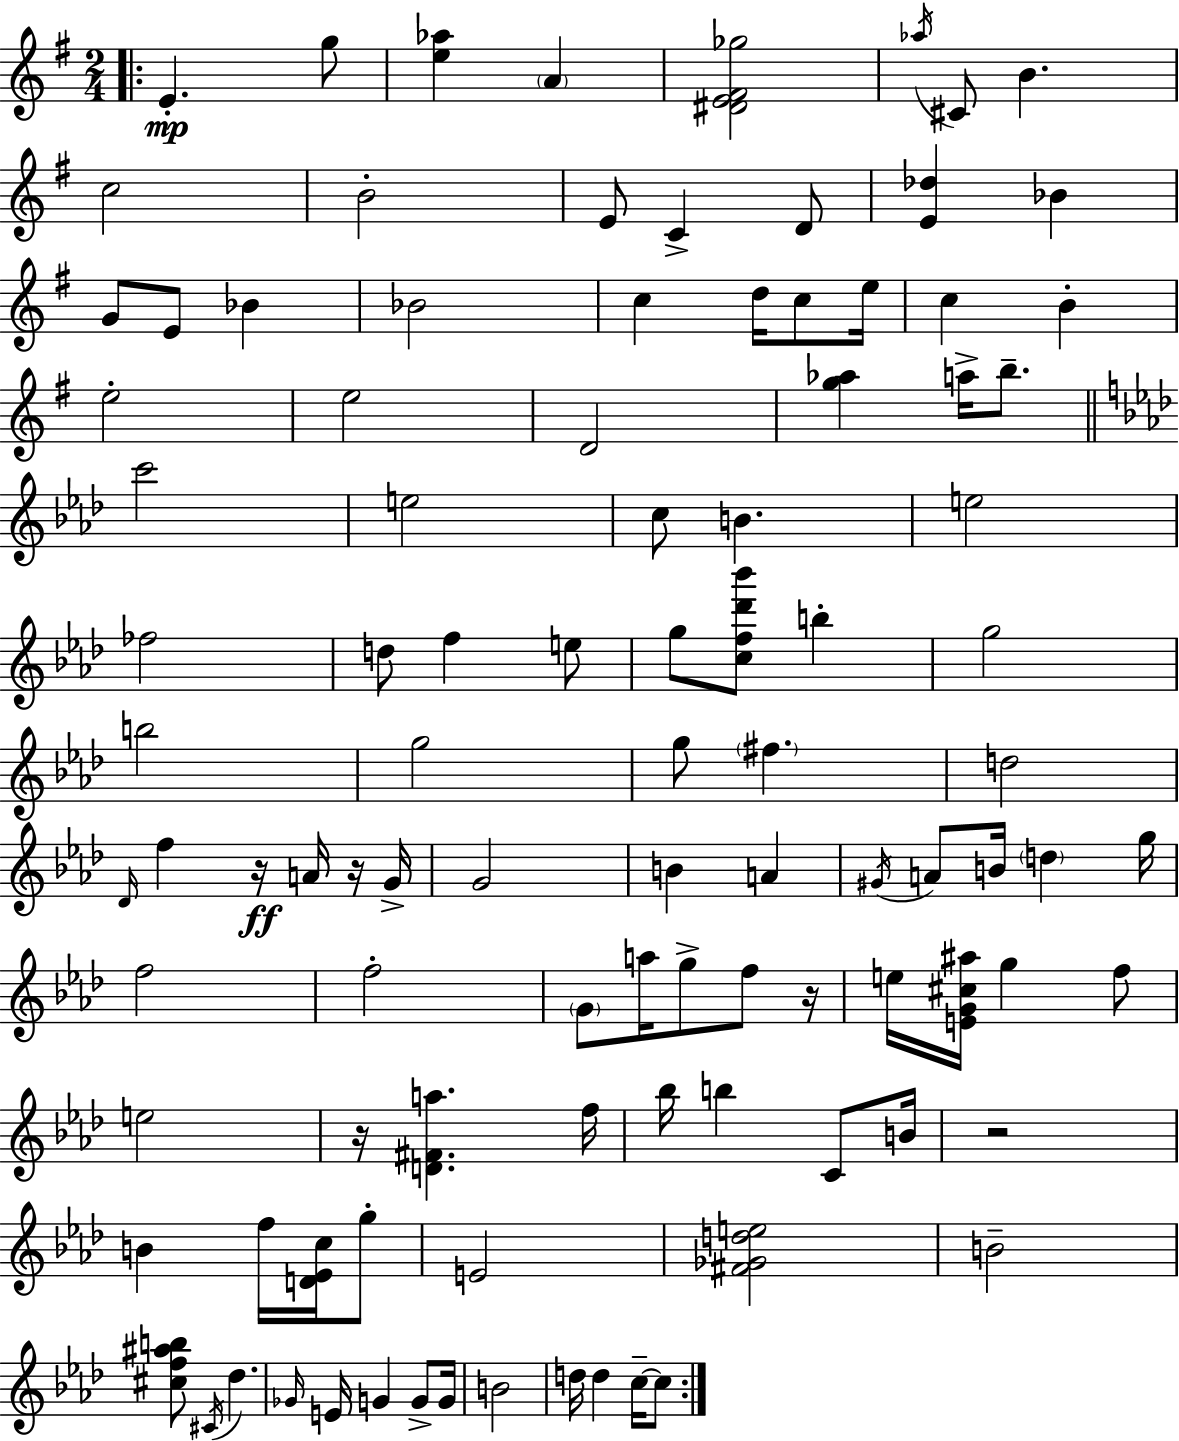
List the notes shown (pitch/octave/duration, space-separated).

E4/q. G5/e [E5,Ab5]/q A4/q [D#4,E4,F#4,Gb5]/h {Ab5/s} C#4/e B4/q. C5/h B4/h E4/e C4/q D4/e [E4,Db5]/q Bb4/q G4/e E4/e Bb4/q Bb4/h C5/q D5/s C5/e E5/s C5/q B4/q E5/h E5/h D4/h [G5,Ab5]/q A5/s B5/e. C6/h E5/h C5/e B4/q. E5/h Fb5/h D5/e F5/q E5/e G5/e [C5,F5,Db6,Bb6]/e B5/q G5/h B5/h G5/h G5/e F#5/q. D5/h {Db4/s} F5/q R/s A4/s R/s G4/s G4/h B4/q A4/q {G#4/s} A4/e B4/s D5/q G5/s F5/h F5/h G4/e A5/s G5/e F5/e R/s E5/s [E4,G4,C#5,A#5]/s G5/q F5/e E5/h R/s [D4,F#4,A5]/q. F5/s Bb5/s B5/q C4/e B4/s R/h B4/q F5/s [D4,Eb4,C5]/s G5/e E4/h [F#4,Gb4,D5,E5]/h B4/h [C#5,F5,A#5,B5]/e {C#4/s} Db5/q. {Gb4/s} E4/s G4/q G4/e G4/s B4/h D5/s D5/q C5/s C5/e